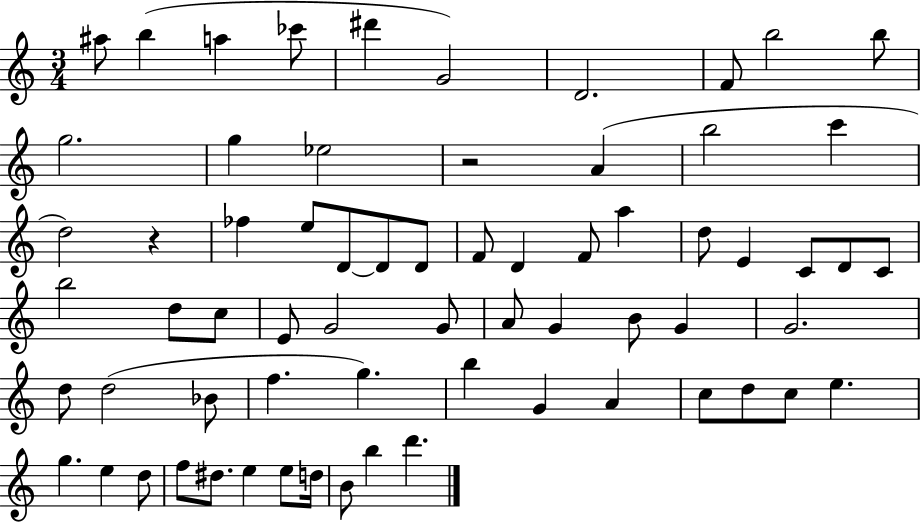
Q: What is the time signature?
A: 3/4